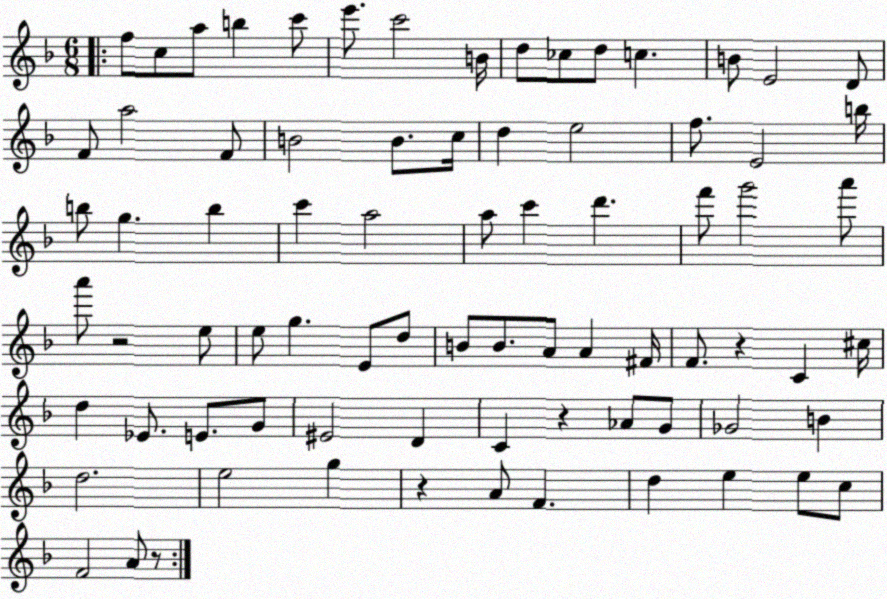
X:1
T:
M:6/8
L:1/8
K:F
|: f c a =b2 c' | e'3/2 c'4 =B/2 | d _c d =c3 | =B E4 D |
F a4 F | =B4 =B3/2 c/2 | d2 e4 | f3/2 E4 =b/2 |
=b g3 =b2 | c'2 a4 | a c'2 d'3 | f' g'4 a' |
a' z4 e | e g3 E d | =B =B3/2 A A2 ^F/2 | F3/2 z2 C2 ^c/2 |
d2 _E3/2 =E3/2 G | ^E4 D2 | C2 z2 _A G | _G4 =B2 |
d6 | e4 g2 | z2 A F3 | d2 e2 e c |
F4 A z :|